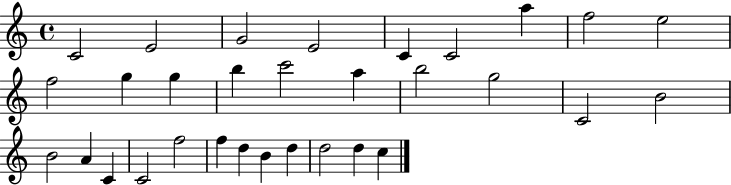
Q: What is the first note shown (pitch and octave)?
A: C4